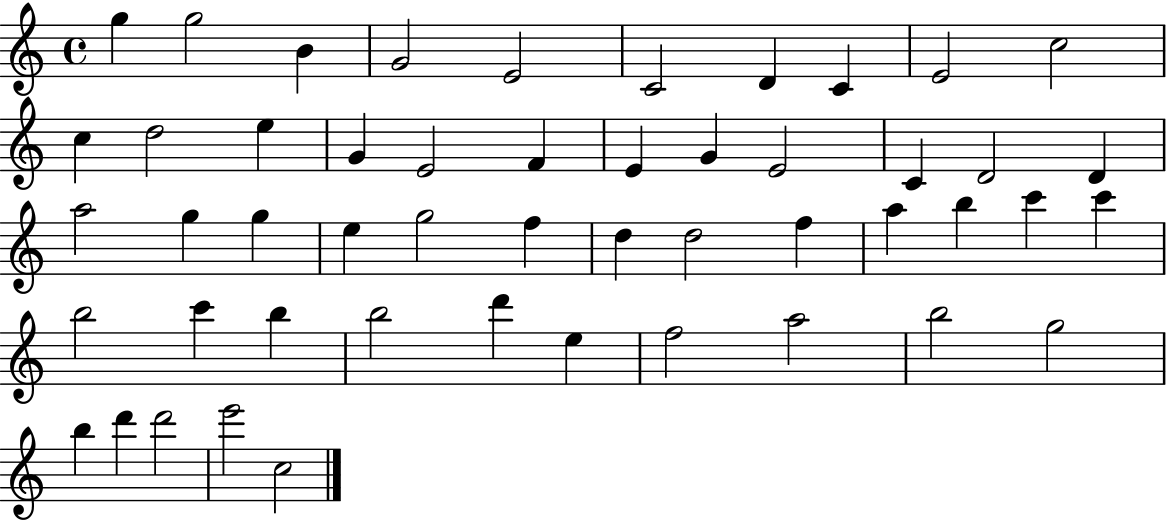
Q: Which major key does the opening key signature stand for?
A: C major